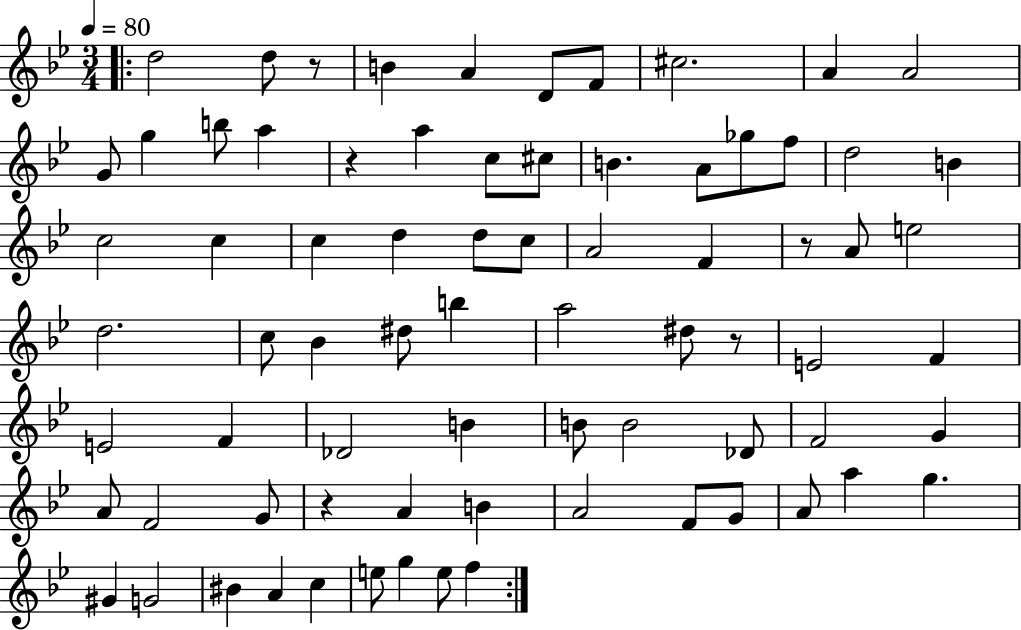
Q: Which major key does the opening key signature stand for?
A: Bb major